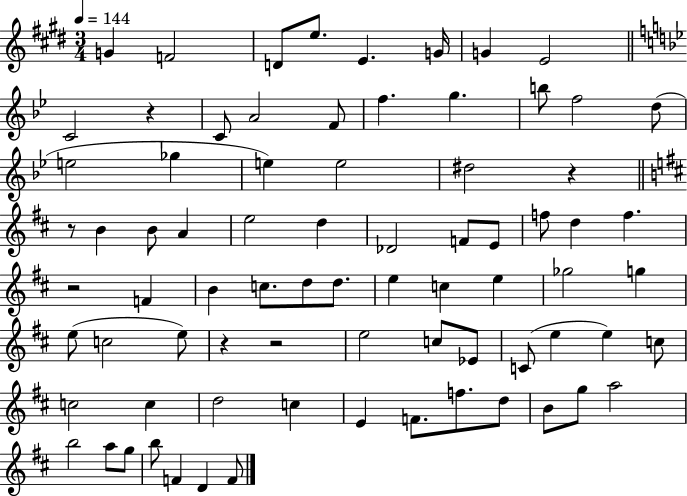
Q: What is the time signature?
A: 3/4